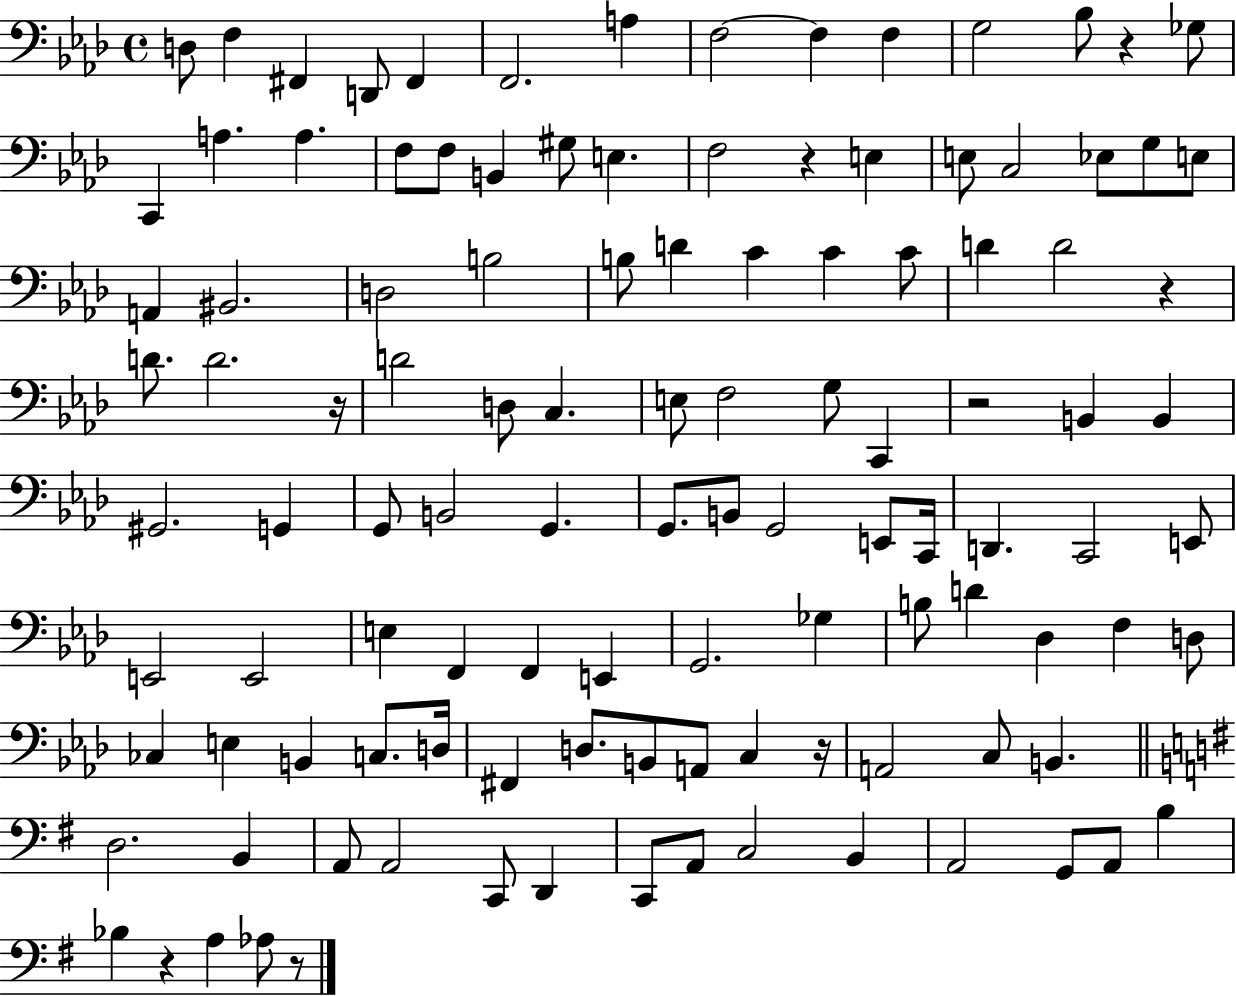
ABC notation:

X:1
T:
M:C
L:1/8
K:Ab clef=bass
=D, F,2 ^F,,2 =D,, ^F,,2 | F,,6 =A,2 | F,4- F,2 F,2 | G,4 B, z2 _G, |
C,,2 =A,3 =A,3 | F, F, =B,,2 ^G, =E,3 | F,4 z2 =E,2 | =E, C,4 _E, G, =E, |
=A,,2 ^B,,6 | =D,4 =B,4 | =B, =D2 C2 C2 C | =D2 =D4 z2 |
=D3/2 =D6 z/2 | =D4 =D, C,3 | =E, F,4 G, C,,2 | z4 =B,,2 =B,,2 |
^G,,6 =G,,2 | G,, =B,,4 G,,3 | G,,3/2 =B,, G,,4 =E,, C,,/2 | =D,,3 C,,4 =E,, |
=E,,4 =E,,4 | =E,2 F,,2 F,,2 =E,,2 | G,,6 _G,2 | =B, =D2 _D,2 F,2 =D, |
_C,2 =E,2 =B,,2 =C,3/2 =D,/2 | ^F,,2 =D,3/2 =B,, =A,, C,2 z/2 | =A,,4 C, =B,,3 ||
K:G clef=bass
D,6 B,,2 | A,, A,,4 C,, D,,2 | C,, A,, C,4 B,,2 | A,,4 G,, A,, B,2 |
_B,2 z2 A,2 _A, z |]